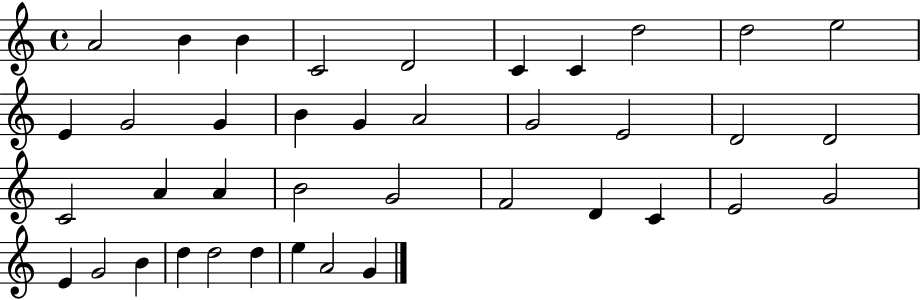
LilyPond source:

{
  \clef treble
  \time 4/4
  \defaultTimeSignature
  \key c \major
  a'2 b'4 b'4 | c'2 d'2 | c'4 c'4 d''2 | d''2 e''2 | \break e'4 g'2 g'4 | b'4 g'4 a'2 | g'2 e'2 | d'2 d'2 | \break c'2 a'4 a'4 | b'2 g'2 | f'2 d'4 c'4 | e'2 g'2 | \break e'4 g'2 b'4 | d''4 d''2 d''4 | e''4 a'2 g'4 | \bar "|."
}